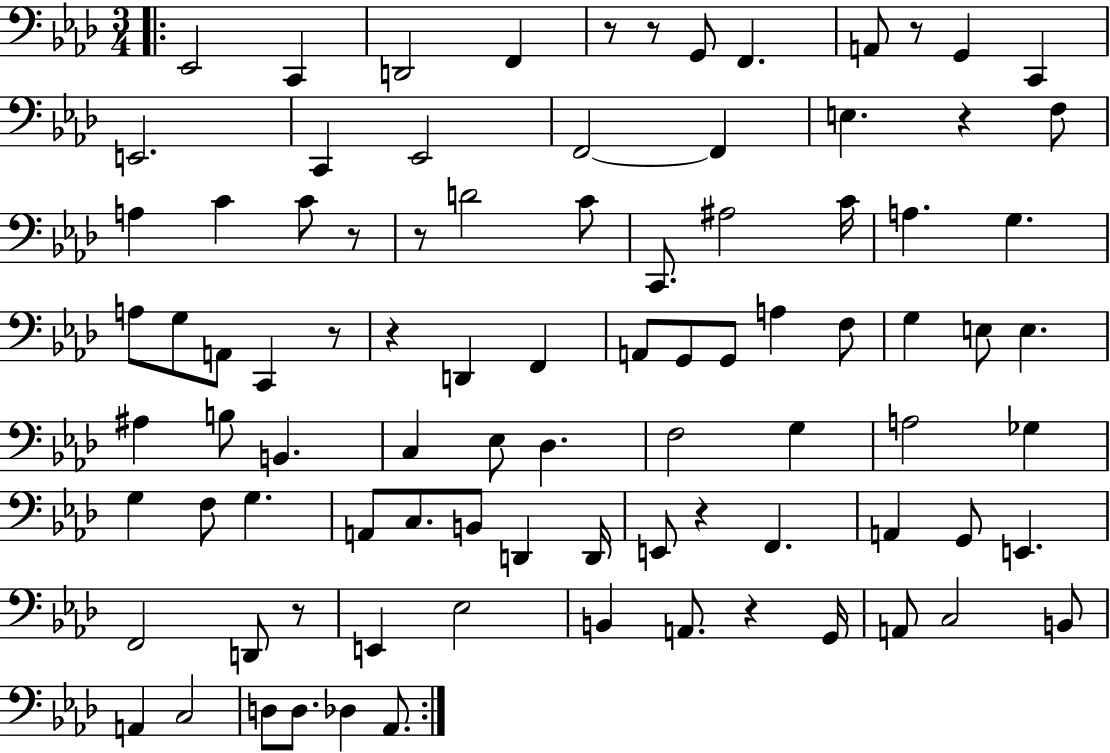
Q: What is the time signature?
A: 3/4